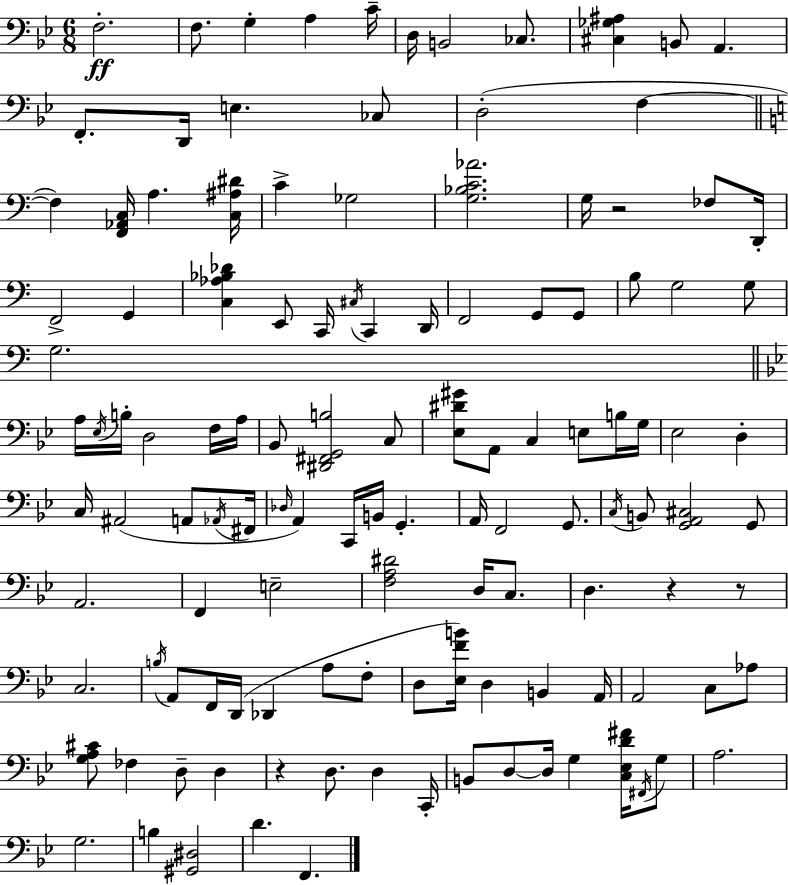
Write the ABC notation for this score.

X:1
T:
M:6/8
L:1/8
K:Gm clef=bass
!ff!.F,6 | F,3/2 .G,2 A,2 !tenuto!C/2 | D,/2 =B,,4 _C,3/2 | [^C,_G,^A,]2 =B,, =A,,3 |
.F,,3/2 D,,/2 =E,3 _C, | (.D,4 F,2- ||
K:Am clef=bass
F,2) [F,,_A,,C,]/2 =A,3 [C,^A,^D]/2 | !accent!C2 _G,4 | [G,_B,C_A]6 | G,/2 z4 _F, .D,,/2 |
!accent!F,,4 G,,2 | [C,_A,_B,_D]2 E,, C,,/2 {/^C,/2} =C,,2 =D,,/2 | F,,4 G,, G,, | B, G,4 G, |
G,6 ||
K:Bb clef=bass
A,/2 {/E,/2} .=B,/2 D,4 F,/2 A,/2 | B,, [^D,,^F,,G,,=B,]4 C, | [E,^D^G] A,, C,2 =E, =B,/2 =G,/2 | E,4 .D,2 |
C,/2 (^A,,4 =A,, {/_A,,/2} ^F,,/2 | {_D,/2} A,,2) C,,/2 =B,,/2 .G,,3 | A,,/2 F,,4 G,,3/2 | {/C,/2} =B,, [G,,A,,^C,]4 G,, |
A,,6 | F,,2 !tenuto!=E,4 | [F,A,^D]4 =D,/2 C,3/2 | D,3 z2 z |
C,6 | {/=B,/2} A,, F,,/2 (D,,/2 _D,,2 A, .F, | D, [E,F=B]/2) D,2 =B,,2 A,,/2 | A,,4 C, _A, |
[G,A,^C] _F,2 !tenuto!D, D,2 | z2 D,3/2 D,2 .C,,/2 | =B,, D,- D,/2 G,2 [C,E,D^F]/2 {/^F,,/2} G, | A,6 |
G,6 | =B,2 [^G,,^D,]4 | D3 F,,3 |]